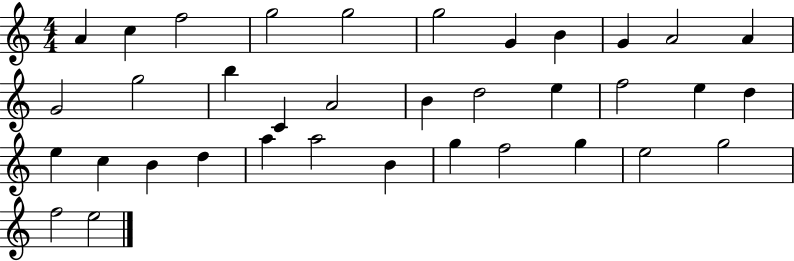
A4/q C5/q F5/h G5/h G5/h G5/h G4/q B4/q G4/q A4/h A4/q G4/h G5/h B5/q C4/q A4/h B4/q D5/h E5/q F5/h E5/q D5/q E5/q C5/q B4/q D5/q A5/q A5/h B4/q G5/q F5/h G5/q E5/h G5/h F5/h E5/h